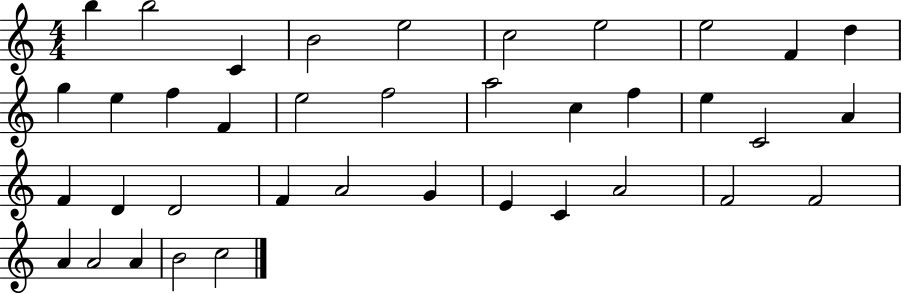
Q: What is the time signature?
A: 4/4